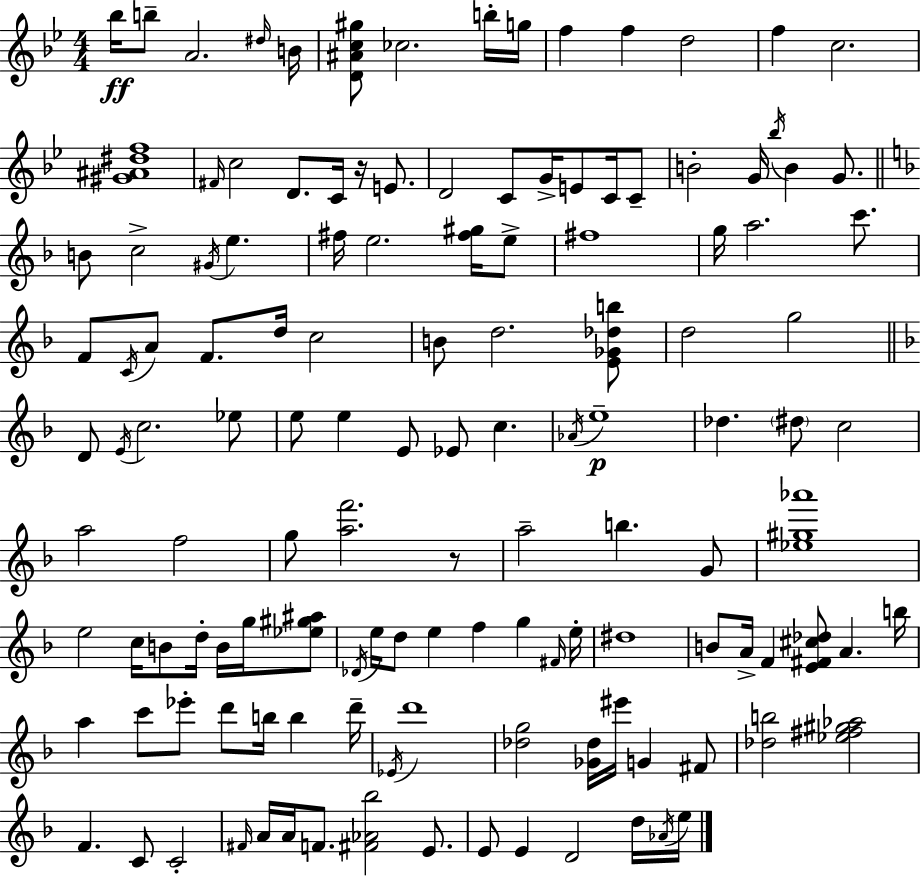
{
  \clef treble
  \numericTimeSignature
  \time 4/4
  \key bes \major
  bes''16\ff b''8-- a'2. \grace { dis''16 } b'16 | <d' ais' c'' gis''>8 ces''2. b''16-. g''16 | f''4 f''4 d''2 | f''4 c''2. | \break <gis' ais' dis'' f''>1 | \grace { fis'16 } c''2 d'8. c'16 r16 e'8. | d'2 c'8 g'16-> e'8 c'16 c'8-- | b'2-. g'16 \acciaccatura { bes''16 } b'4 g'8. | \break \bar "||" \break \key f \major b'8 c''2-> \acciaccatura { gis'16 } e''4. | fis''16 e''2. <fis'' gis''>16 e''8-> | fis''1 | g''16 a''2. c'''8. | \break f'8 \acciaccatura { c'16 } a'8 f'8. d''16 c''2 | b'8 d''2. <e' ges' des'' b''>8 | d''2 g''2 | \bar "||" \break \key f \major d'8 \acciaccatura { e'16 } c''2. ees''8 | e''8 e''4 e'8 ees'8 c''4. | \acciaccatura { aes'16 } e''1--\p | des''4. \parenthesize dis''8 c''2 | \break a''2 f''2 | g''8 <a'' f'''>2. r8 | a''2-- b''4. g'8 | <ees'' gis'' aes'''>1 | \break e''2 c''16 b'8 d''16-. b'16 g''16 <ees'' gis'' ais''>8 | \acciaccatura { des'16 } e''16 d''8 e''4 f''4 g''4 \grace { fis'16 } e''16-. | dis''1 | b'8 a'16-> f'4 <e' fis' cis'' des''>8 a'4. b''16 | \break a''4 c'''8 ees'''8-. d'''8 b''16 b''4 d'''16-- | \acciaccatura { ees'16 } d'''1 | <des'' g''>2 <ges' des''>16 eis'''16 g'4 fis'8 | <des'' b''>2 <ees'' fis'' gis'' aes''>2 | \break f'4. c'8 c'2-. | \grace { fis'16 } a'16 a'16 f'8. <fis' aes' bes''>2 e'8. | e'8 e'4 d'2 d''16 \acciaccatura { aes'16 } e''16 | \bar "|."
}